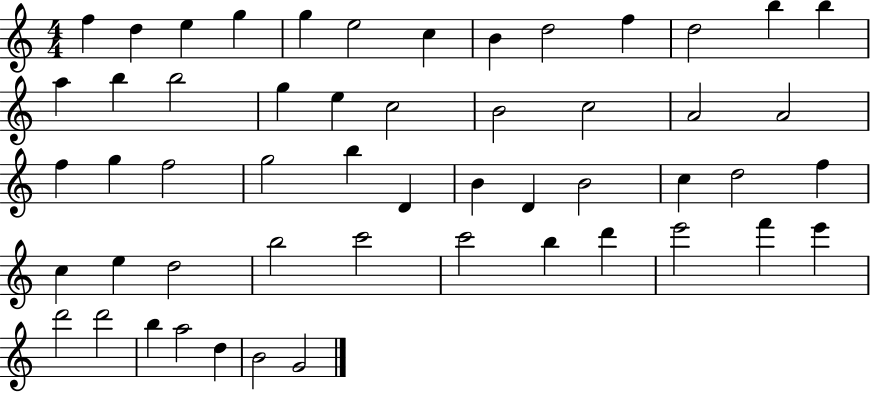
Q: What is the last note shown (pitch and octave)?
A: G4